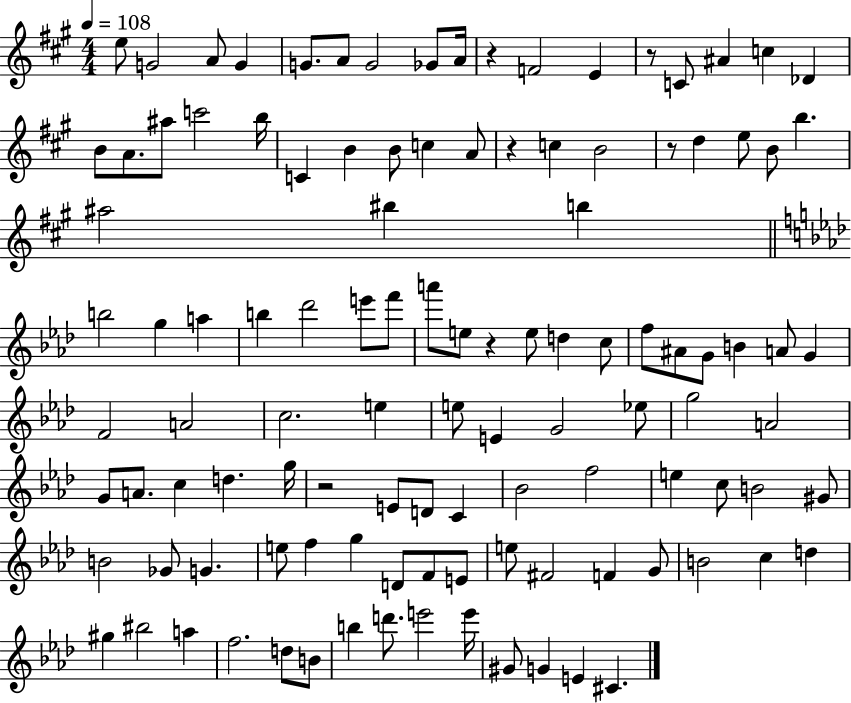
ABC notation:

X:1
T:
M:4/4
L:1/8
Q:1/4=108
K:A
e =G4 A =G2 | =G3/2 A =G4 _G A/2 | z2 =F4 E2 | z =C ^A2 =c2 _D2 |
B A3/2 ^a =c'4 b/2 | =C2 B2 B =c2 A | z2 =c2 B4 | z d2 e B b3 |
^a4 ^b2 =b2 ||
K:Ab
=b4 g2 =a2 | =b2 d'4 =e' f' | =a' =e z2 =e =d2 c | f ^A G =B2 =A G2 |
F4 =A4 | c6 =e2 | =e =E2 G4 _e | g4 =A4 |
G =A3/2 c2 =d3 g/2 | z4 =E =D C2 | B4 f4 | =e2 c =B4 ^G |
=B4 _G =G3 | =e f2 g2 =D F =E | =e ^F4 =F2 G | =B4 c2 =d2 |
^g2 ^b4 =a2 | f6 =d =B | =b2 =d'3/2 =e'4 =e'/2 | ^G =G2 =E2 ^C3 |]